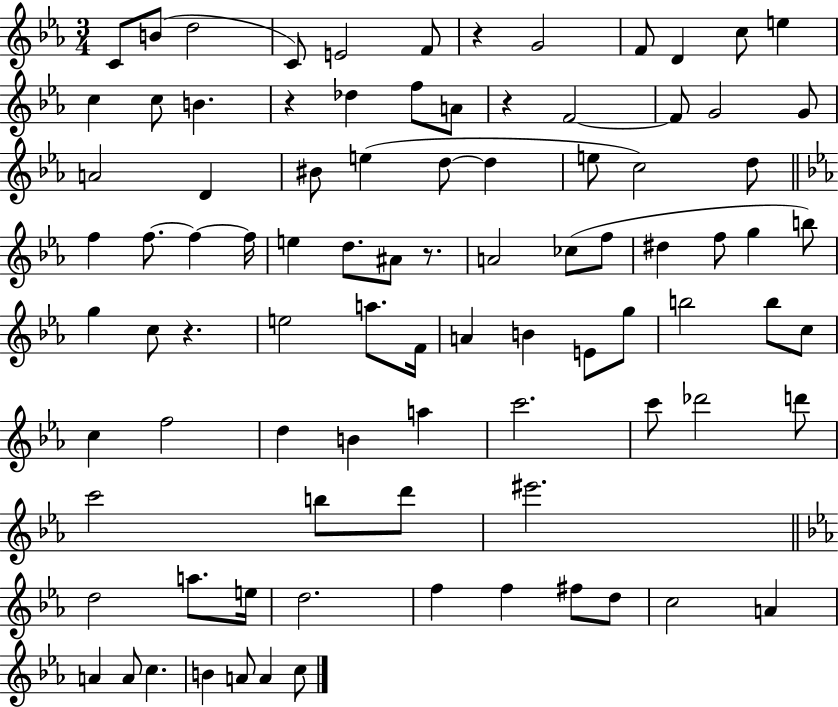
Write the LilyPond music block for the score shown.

{
  \clef treble
  \numericTimeSignature
  \time 3/4
  \key ees \major
  c'8 b'8( d''2 | c'8) e'2 f'8 | r4 g'2 | f'8 d'4 c''8 e''4 | \break c''4 c''8 b'4. | r4 des''4 f''8 a'8 | r4 f'2~ | f'8 g'2 g'8 | \break a'2 d'4 | bis'8 e''4( d''8~ d''4 | e''8 c''2) d''8 | \bar "||" \break \key c \minor f''4 f''8.~ f''4~ f''16 | e''4 d''8. ais'8 r8. | a'2 ces''8( f''8 | dis''4 f''8 g''4 b''8) | \break g''4 c''8 r4. | e''2 a''8. f'16 | a'4 b'4 e'8 g''8 | b''2 b''8 c''8 | \break c''4 f''2 | d''4 b'4 a''4 | c'''2. | c'''8 des'''2 d'''8 | \break c'''2 b''8 d'''8 | eis'''2. | \bar "||" \break \key ees \major d''2 a''8. e''16 | d''2. | f''4 f''4 fis''8 d''8 | c''2 a'4 | \break a'4 a'8 c''4. | b'4 a'8 a'4 c''8 | \bar "|."
}